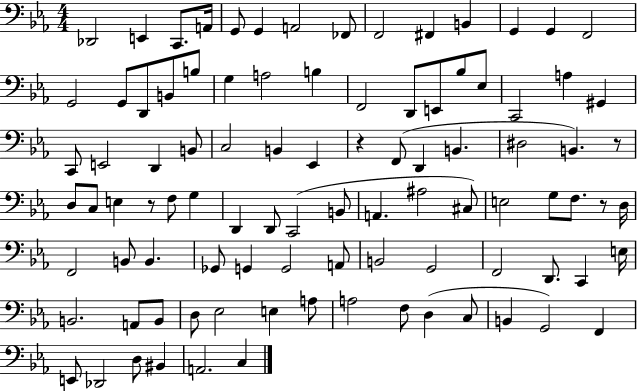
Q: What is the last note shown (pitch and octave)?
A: C3